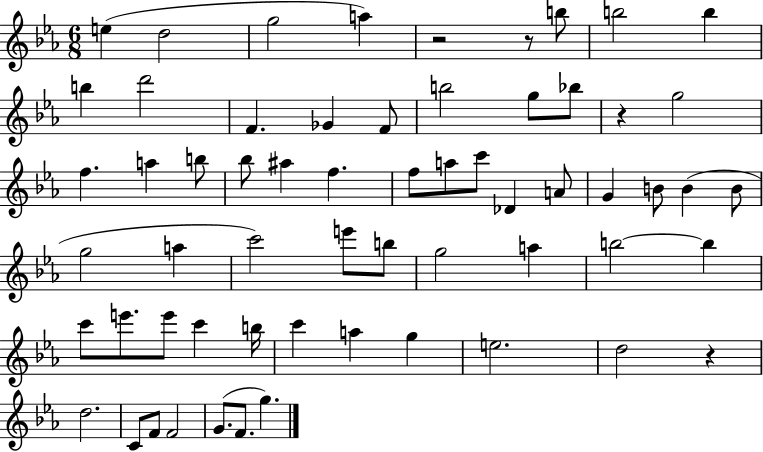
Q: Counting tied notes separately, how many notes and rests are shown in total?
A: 61